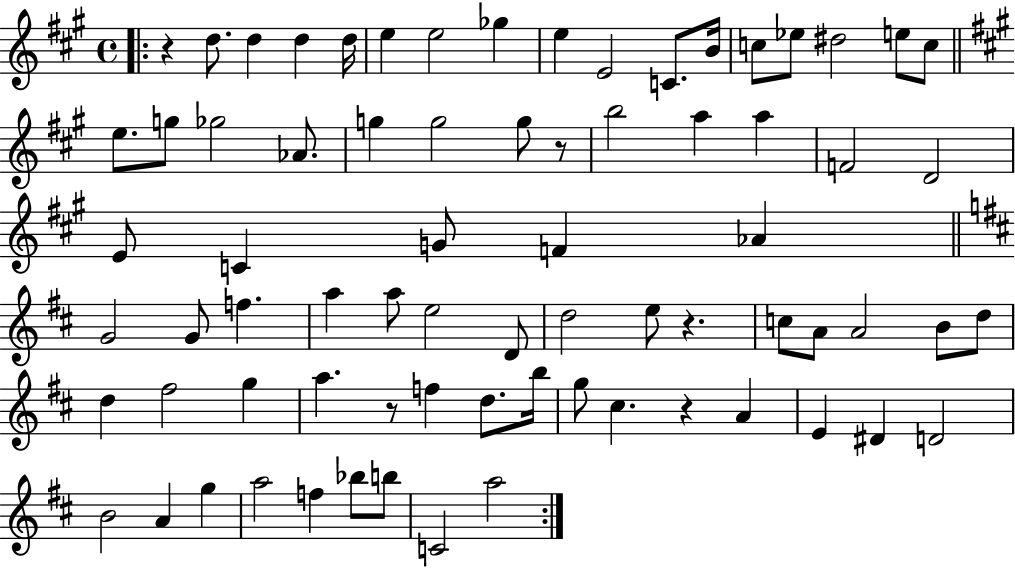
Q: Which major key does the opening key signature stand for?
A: A major